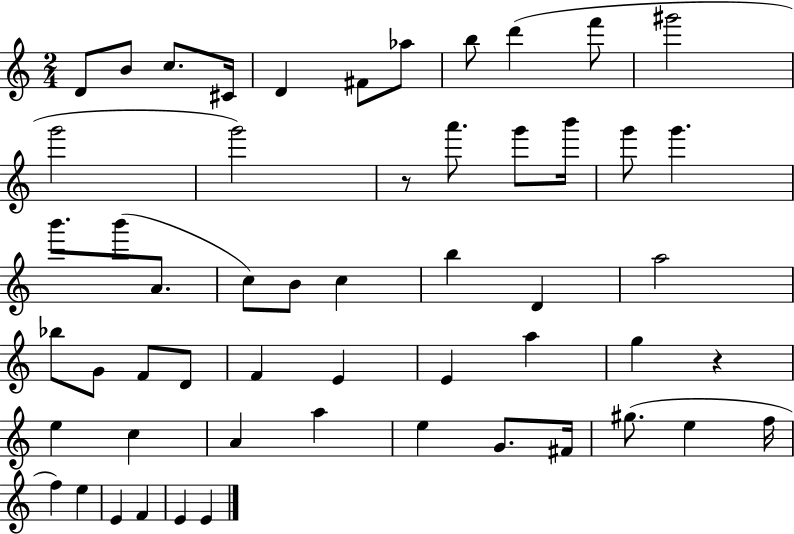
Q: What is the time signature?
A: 2/4